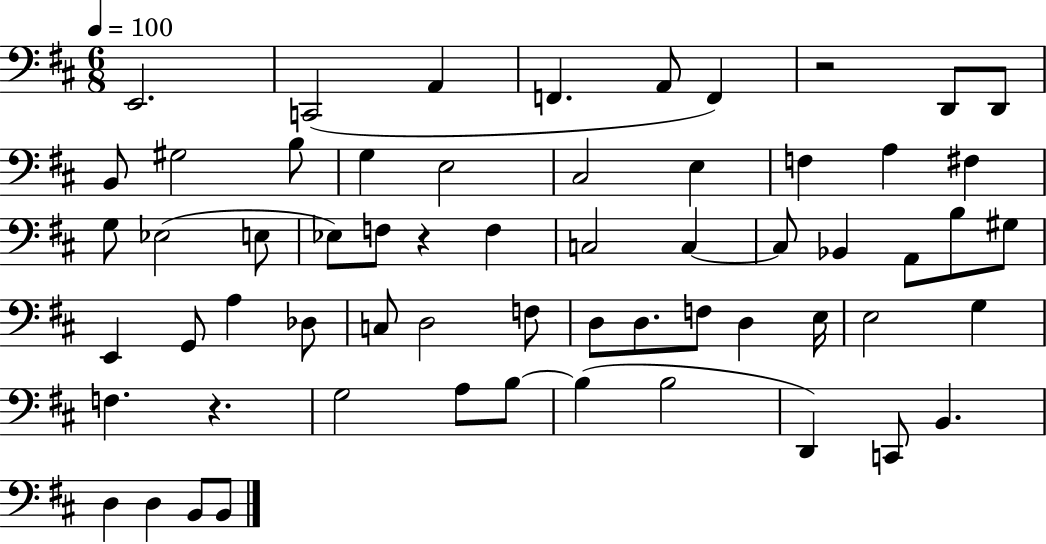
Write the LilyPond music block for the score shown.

{
  \clef bass
  \numericTimeSignature
  \time 6/8
  \key d \major
  \tempo 4 = 100
  e,2. | c,2( a,4 | f,4. a,8 f,4) | r2 d,8 d,8 | \break b,8 gis2 b8 | g4 e2 | cis2 e4 | f4 a4 fis4 | \break g8 ees2( e8 | ees8) f8 r4 f4 | c2 c4~ | c8 bes,4 a,8 b8 gis8 | \break e,4 g,8 a4 des8 | c8 d2 f8 | d8 d8. f8 d4 e16 | e2 g4 | \break f4. r4. | g2 a8 b8~ | b4( b2 | d,4) c,8 b,4. | \break d4 d4 b,8 b,8 | \bar "|."
}